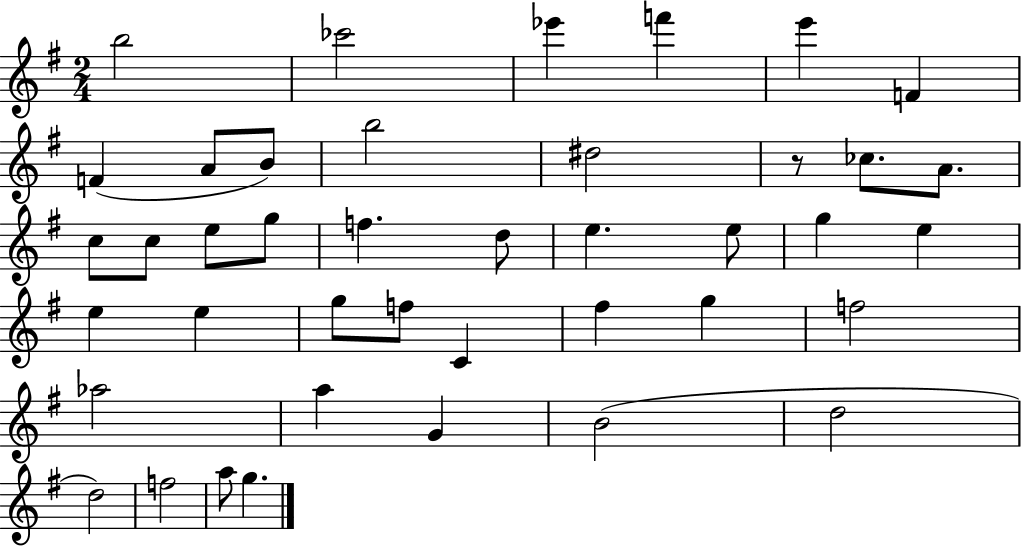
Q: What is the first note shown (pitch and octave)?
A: B5